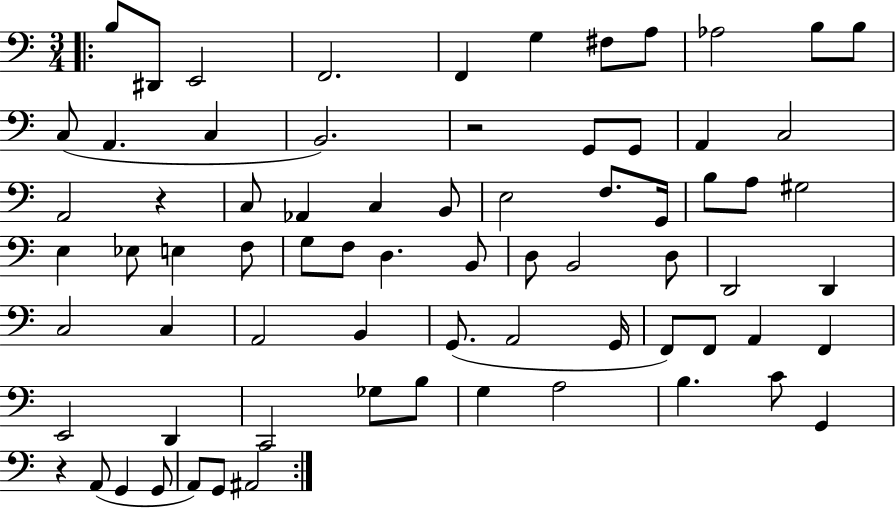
X:1
T:
M:3/4
L:1/8
K:C clef=bass
|: B, ^D,, E,,4 | F,,6 | F,,2 G,2 ^F, A, | _A,4 B, B, |
(C, A,,3 C,2 | B,,6) | z4 G,, G,, | A,,2 C,4 |
A,,4 z2 | C, _A,,2 C,2 B,, | E,4 F,3/2 G,,/2 | B, A, ^G,4 |
E,2 _E, =E,2 F, | G, F, D,3 B,, | D, B,,4 D, | D,,4 D,,2 |
C,4 C,2 | A,,4 B,,2 | (G,,3/2 A,,4 G,,/2 | F,,) F,, A,,2 F,,2 |
E,,4 D,,2 | C,,4 _G, B, | G,2 A,4 | B,3 C G,,2 |
z2 (A,, G,,2 G,, | A,,) G,, ^A,,4 :|